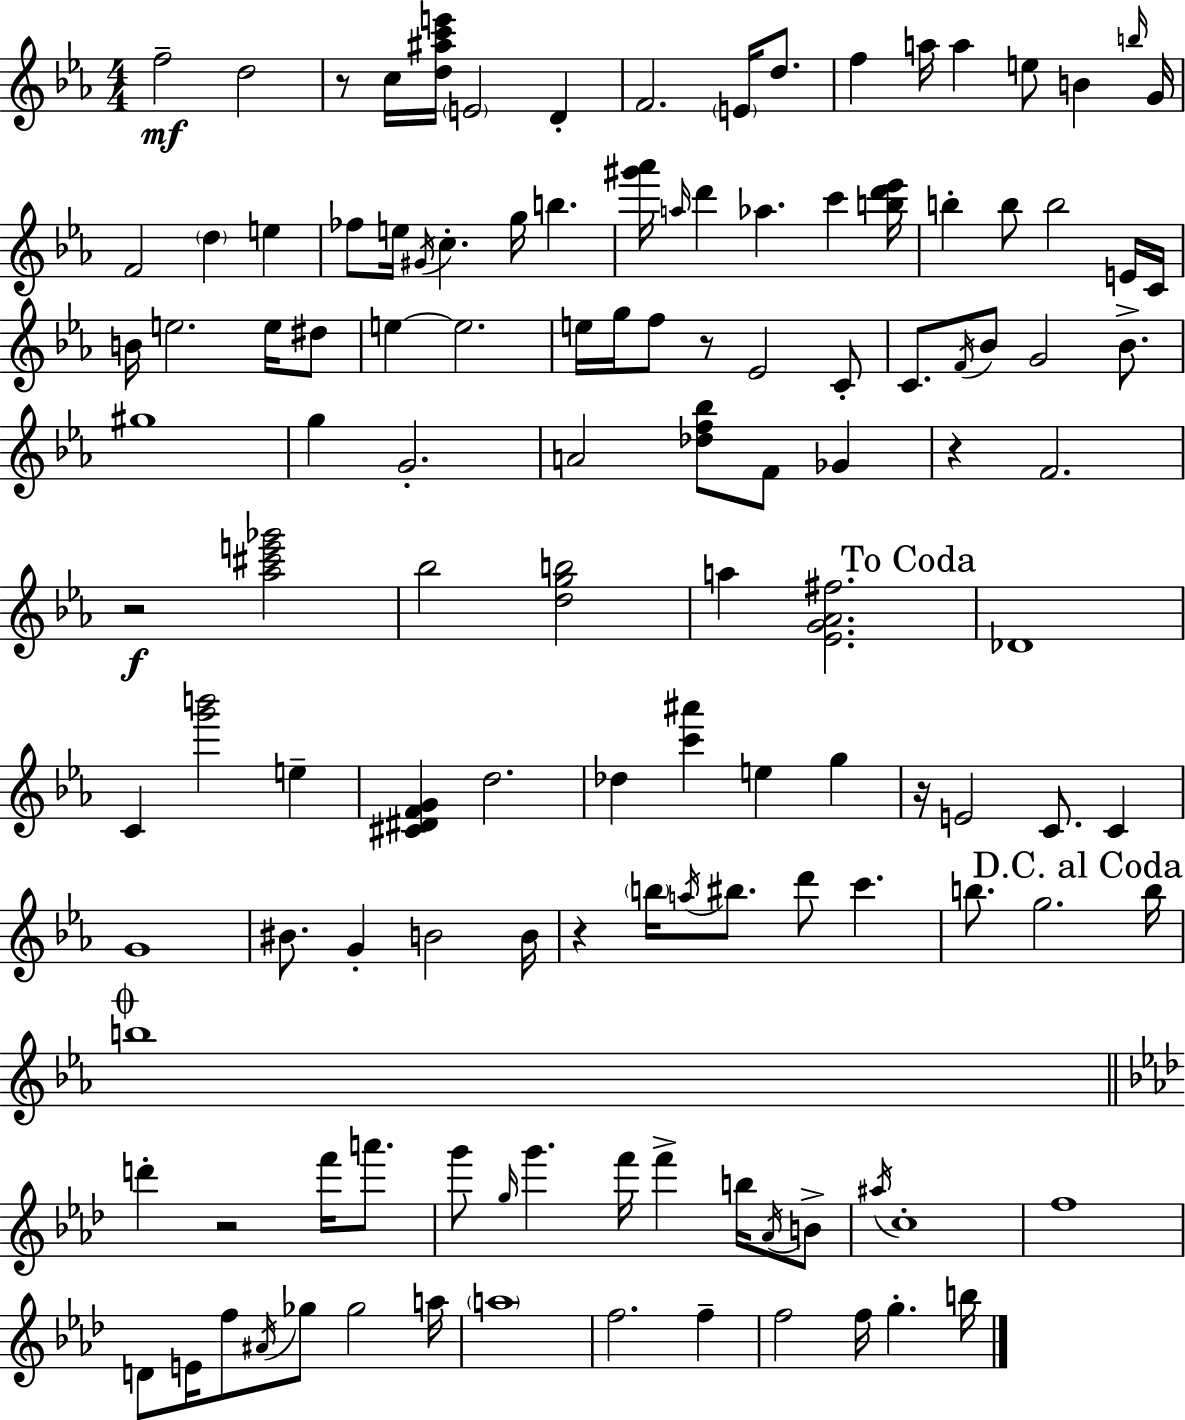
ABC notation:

X:1
T:
M:4/4
L:1/8
K:Cm
!mf!!tenuto!f4 d4 | z c/2 [d^ac'=e']/2 =E4 .D2 | F6 =E/2 d3/2 | f2 =a/2 =a2 =e =B2 {=b/2} G/2 |
F4 d2 =e2 | _f =e/2 {/^G/2} .c3 =g/2 =b3 | [^g'a']/2 {=a/2} d'2 _a3 c'2 [=bd'e']/2 | .=b2 =b =b4 =E/2 C/2 |
=B/2 =e6 =e/2 ^d | =e2- =e6 | =e/2 g/2 f z _E4 .C | C3/2 {/F/2} B G4 !accent!B3/2 |
^g8 | g2 .G6 | =A4 [_dfb] F _G2 | z2 F6 |
!f!z4 [a^c'=e'_g']4 | b4 [dg=b]4 | =a2 [EG_A^f]6 "^To Coda"| _D8 |
C2 [g'=b']4 !tenuto!=e2 | [^C^DFG]2 =d6 | _d2 [c'^a']2 =e2 g2 | z/2 =E4 C3/2 C2 |
G8 | ^B3/2 .G2 =B4 =B/2 | z2 =b/2 {/=a/2} ^b3/2 d' c'3 | =b3/2 g6 =b/2 "^D.C. al Coda"|
!coda!=b8 ||
K:Ab
.=d'2 z4 f'/2 =a'3/2 | g' {g/2} g'3 f'/2 !accent!f'2 =b/2 {/A/2} !accent!=B | {/^a/2} .c8 | f8 |
=D =E/2 f {/^A/2} _g _g4 =a/2 | =a8 | f6 !tenuto!f2 | f4 f/2 .g3 =b/2 |]